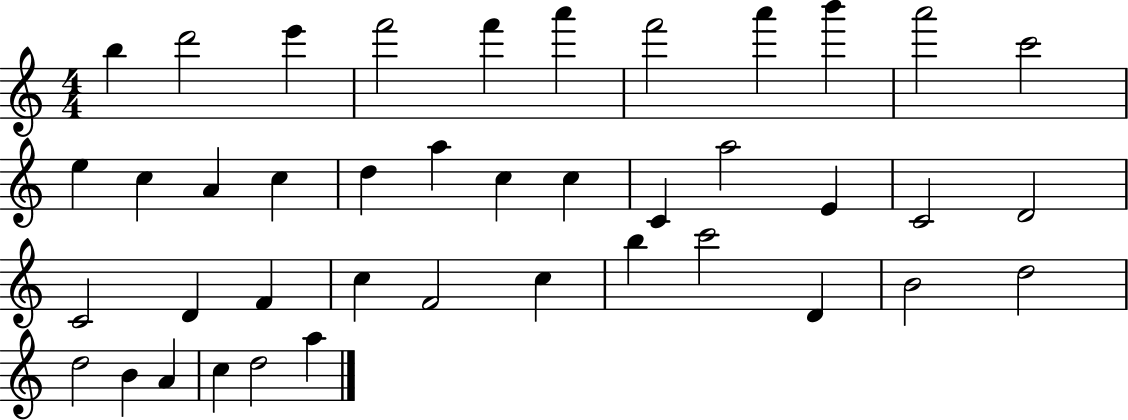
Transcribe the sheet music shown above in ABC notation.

X:1
T:
M:4/4
L:1/8
K:C
b2 d'4 e'2 | f'4 f'2 a'2 | f'4 a'2 b'2 | a'4 c'4 |
e2 c2 A2 c2 | d2 a2 c2 c2 | C2 a4 E2 | C4 D4 |
C4 D2 F2 | c2 F4 c2 | b2 c'4 D2 | B4 d4 |
d4 B2 A2 | c2 d4 a2 |]